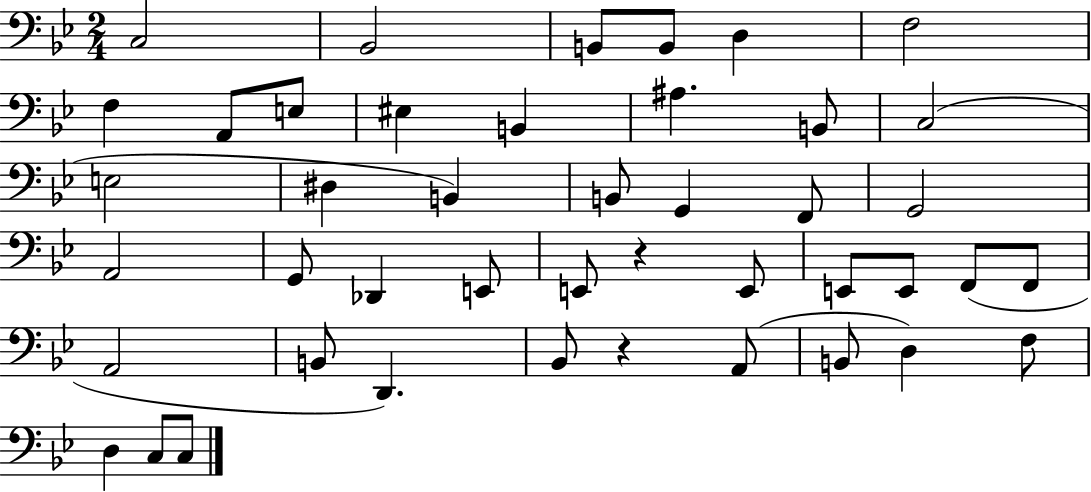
X:1
T:
M:2/4
L:1/8
K:Bb clef=bass
C,4 | B,,4 | =B,, =B,, D,2 | F,4 |
F,2 A,, =E, | ^E,2 =B,,2 | ^A,3 =B,, | (C,4 |
=E,4 | ^D,2 =B,,2) | =B,, G,,2 F,, | G,,4 |
A,,4 | G,, _D,,2 =E,, | =E,, z2 =E,, | =E,, =E,, (F,, F,, |
A,,4 | =B,, D,,3) | B,, z2 (A,, | =B,, D,2) F, |
D,2 C, C, |]